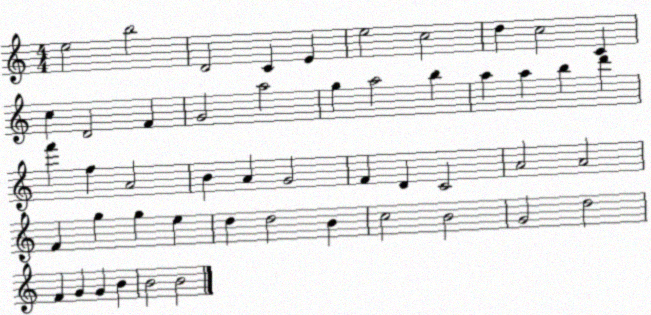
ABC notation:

X:1
T:
M:4/4
L:1/8
K:C
e4 b4 | D4 C2 E2 | e4 c4 | d2 c4 C2 |
c2 D4 F2 | G4 a4 | g2 a4 b2 | a2 a2 b2 d'2 |
f'2 f2 A4 | B2 A2 G4 | F2 D2 C4 | A4 A4 |
F2 g2 g2 e2 | d2 d4 B2 | c4 B4 | G4 d4 |
F2 G2 G2 B2 | B4 B4 |]